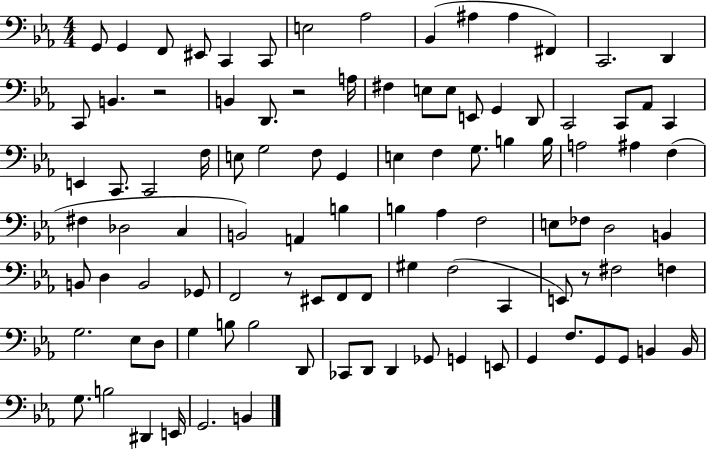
X:1
T:
M:4/4
L:1/8
K:Eb clef=bass
G,, G,,2 F,, ^E,, C,,2 C,, | =E,4 A,4 | (B,,2 ^A,2 ^A,2 ^F,,2) | C,,6 D,,2 |
C,, =B,,3 z4 | =B,,2 D,,3/2 z4 =A,/2 | ^F,2 =E, =E, =E,, G,,2 D,, | C,,4 C,, A,, C,,2 |
=E,,2 C,,3/2 C,,4 F,/2 | =E, G,4 F, G,,2 | =E,2 F,2 G,3/2 =B,2 =B,/2 | =A,4 ^A,2 (F,2 |
^F,2 _D,4 C,2 | =B,,4) =A,,2 =B,2 | =B,2 A,2 F,4 | =E, _F, D,4 =B,,2 |
=B,, D,2 =B,,4 _G,, | F,,4 z ^E,, F,, F,, | ^G,2 (F,4 C,,2 | =E,,) z ^F,4 =F,2 |
G,6 E, D, | G,2 =B, =B,4 D,, | _C,, D,, D,,2 _G,, =G,,2 =E,, | G,,2 F,3/2 G,, G,, =B,,2 =B,,/2 |
G,3/2 =B,4 ^D,,2 =E,,/2 | G,,6 =B,,2 |]